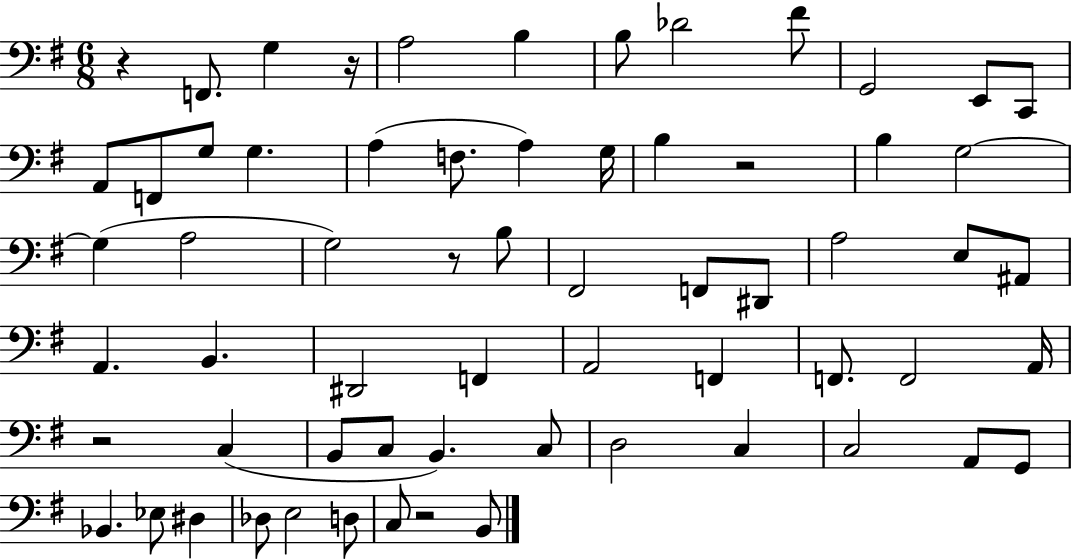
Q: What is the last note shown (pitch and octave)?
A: B2